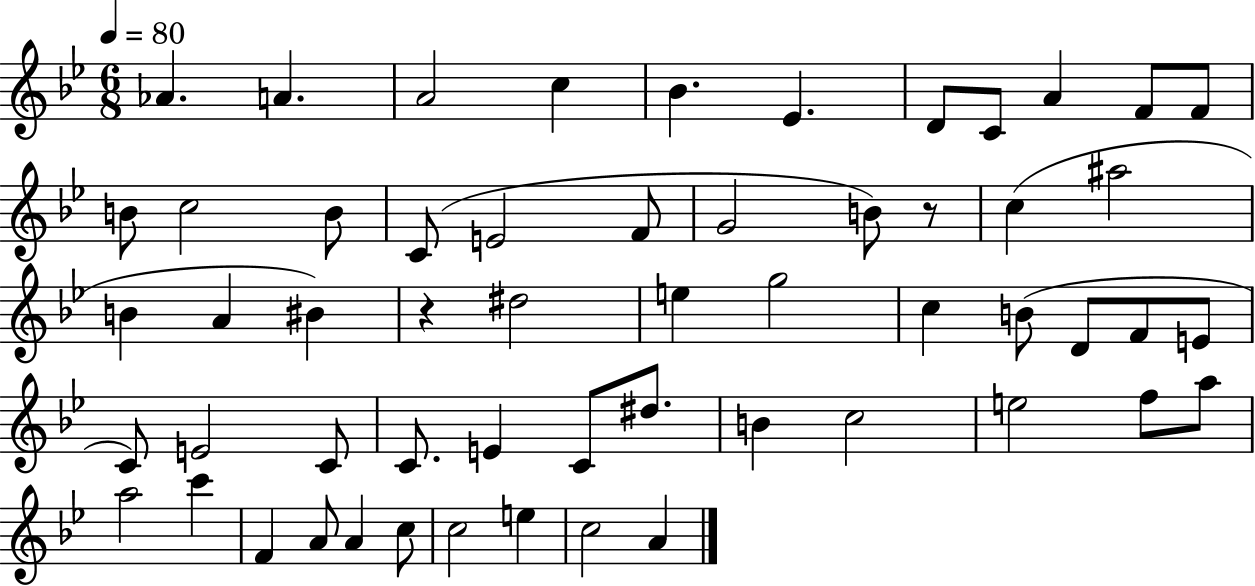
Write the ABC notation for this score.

X:1
T:
M:6/8
L:1/8
Q:1/4=80
K:Bb
_A3 =A3 | A4 c2 | B3 E3 | D C A2 F F |
=B c4 =B | (C =E4 F | G4 =B) z | (c2 ^a4 |
=B2 A2 ^B2) | z2 ^d4 | =e2 g4 | c2 (=B D F =E |
C) =E4 C | C3/2 =E2 C ^d3/2 | =B2 c4 | =e4 f a |
a4 c'2 | F2 A A2 c | c4 =e2 | c4 A2 |]